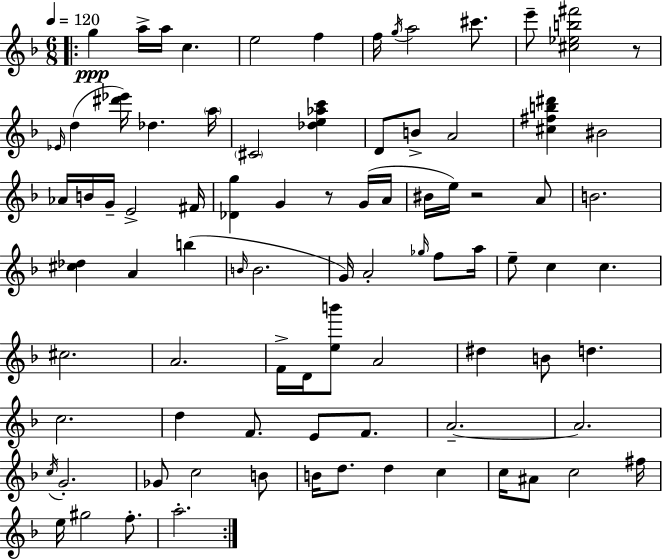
{
  \clef treble
  \numericTimeSignature
  \time 6/8
  \key f \major
  \tempo 4 = 120
  \repeat volta 2 { \bar ".|:" g''4\ppp a''16-> a''16 c''4. | e''2 f''4 | f''16 \acciaccatura { g''16 } a''2 cis'''8. | e'''8-- <cis'' ees'' b'' fis'''>2 r8 | \break \grace { ees'16 }( d''4 <dis''' ees'''>16) des''4. \parenthesize a''16 | \parenthesize cis'2 <des'' e'' aes'' c'''>4 | d'8 b'8-> a'2 | <cis'' fis'' b'' dis'''>4 bis'2 | \break aes'16 b'16 g'16-- e'2-> fis'16 | <des' g''>4 g'4 r8 g'16( a'16 | bis'16 e''16) r2 a'8 | b'2. | \break <cis'' des''>4 a'4 b''4( | \grace { b'16 } b'2. | g'16) a'2-. \grace { ges''16 } f''8 a''16 | e''8-- c''4 c''4. | \break cis''2. | a'2. | f'16-> d'16 <e'' b'''>8 a'2 | dis''4 b'8 d''4. | \break c''2. | d''4 f'8. e'8 f'8. | a'2.--~ | a'2. | \break \acciaccatura { c''16 } g'2.-. | ges'8 c''2 b'8 | b'16 d''8. d''4 c''4 | c''16 ais'8 c''2 fis''16 | \break e''16 gis''2 f''8.-. | a''2.-. | }
}